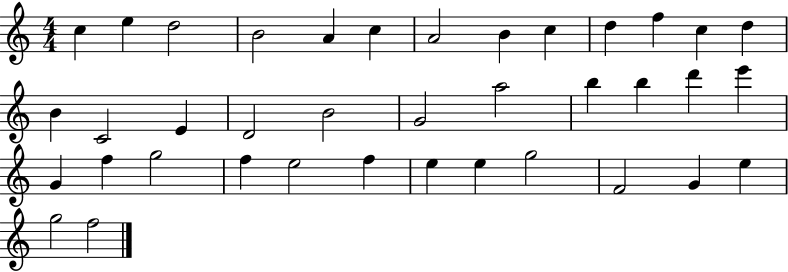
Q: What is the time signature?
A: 4/4